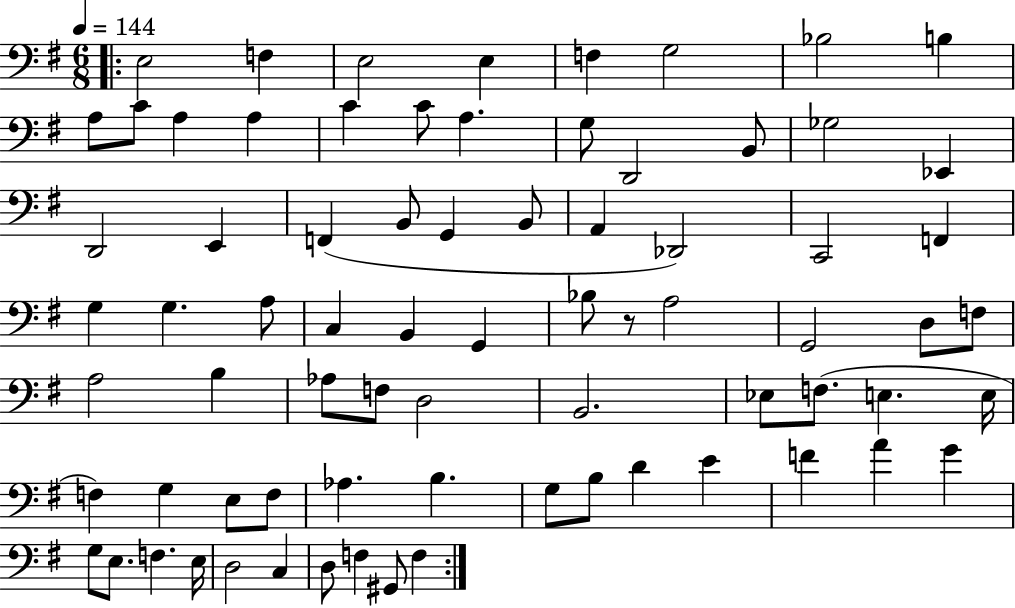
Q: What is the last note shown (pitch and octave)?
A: F3